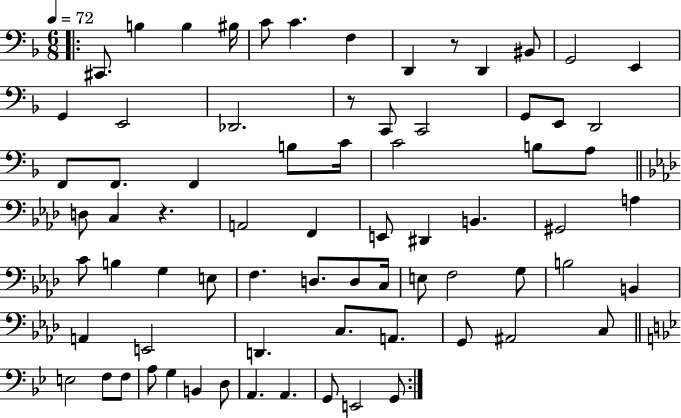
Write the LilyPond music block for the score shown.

{
  \clef bass
  \numericTimeSignature
  \time 6/8
  \key f \major
  \tempo 4 = 72
  \repeat volta 2 { \bar ".|:" cis,8. b4 b4 bis16 | c'8 c'4. f4 | d,4 r8 d,4 bis,8 | g,2 e,4 | \break g,4 e,2 | des,2. | r8 c,8 c,2 | g,8 e,8 d,2 | \break f,8 f,8. f,4 b8 c'16 | c'2 b8 a8 | \bar "||" \break \key aes \major d8 c4 r4. | a,2 f,4 | e,8 dis,4 b,4. | gis,2 a4 | \break c'8 b4 g4 e8 | f4. d8. d8 c16 | e8 f2 g8 | b2 b,4 | \break a,4 e,2 | d,4. c8. a,8. | g,8 ais,2 c8 | \bar "||" \break \key bes \major e2 f8 f8 | a8 g4 b,4 d8 | a,4. a,4. | g,8 e,2 g,8 | \break }
}